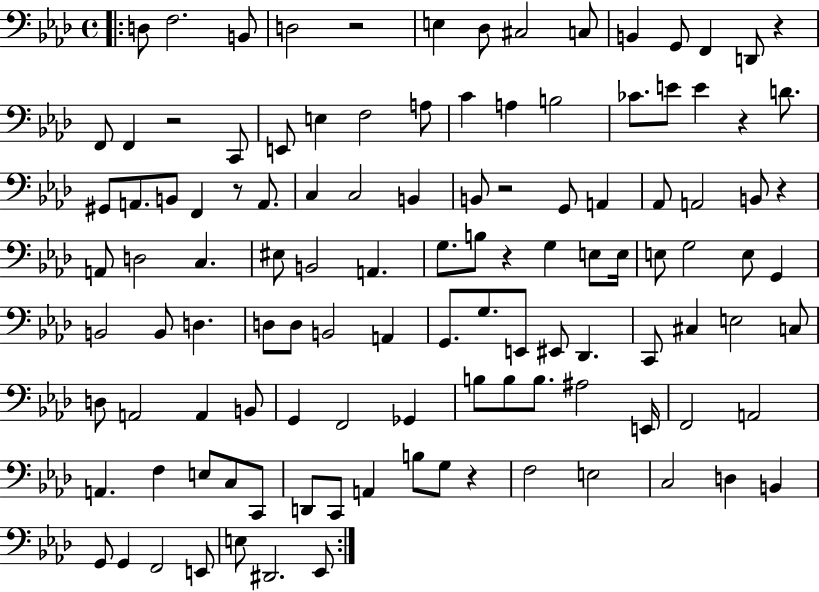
{
  \clef bass
  \time 4/4
  \defaultTimeSignature
  \key aes \major
  \repeat volta 2 { \bar ".|:" d8 f2. b,8 | d2 r2 | e4 des8 cis2 c8 | b,4 g,8 f,4 d,8 r4 | \break f,8 f,4 r2 c,8 | e,8 e4 f2 a8 | c'4 a4 b2 | ces'8. e'8 e'4 r4 d'8. | \break gis,8 a,8. b,8 f,4 r8 a,8. | c4 c2 b,4 | b,8 r2 g,8 a,4 | aes,8 a,2 b,8 r4 | \break a,8 d2 c4. | eis8 b,2 a,4. | g8. b8 r4 g4 e8 e16 | e8 g2 e8 g,4 | \break b,2 b,8 d4. | d8 d8 b,2 a,4 | g,8. g8. e,8 eis,8 des,4. | c,8 cis4 e2 c8 | \break d8 a,2 a,4 b,8 | g,4 f,2 ges,4 | b8 b8 b8. ais2 e,16 | f,2 a,2 | \break a,4. f4 e8 c8 c,8 | d,8 c,8 a,4 b8 g8 r4 | f2 e2 | c2 d4 b,4 | \break g,8 g,4 f,2 e,8 | e8 dis,2. ees,8 | }
}